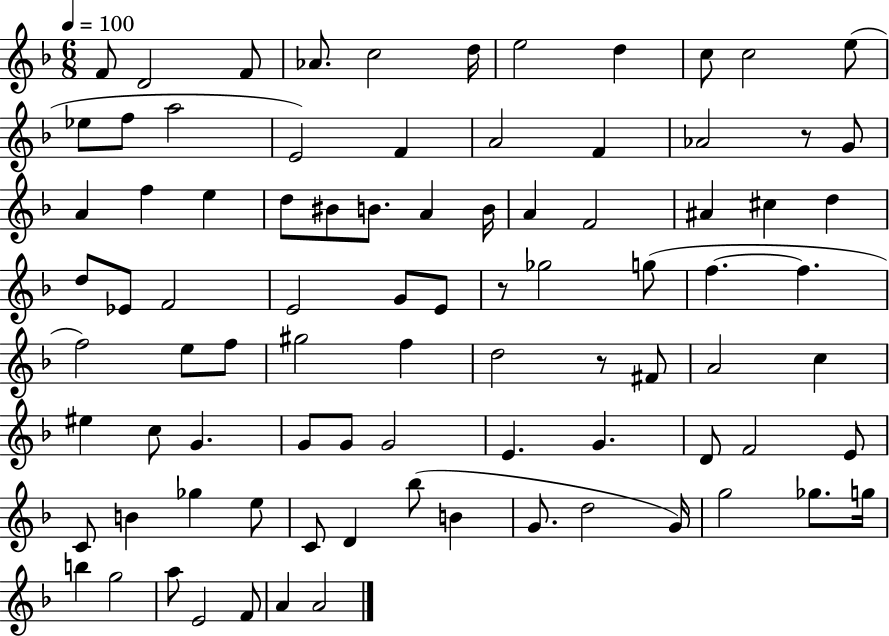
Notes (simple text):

F4/e D4/h F4/e Ab4/e. C5/h D5/s E5/h D5/q C5/e C5/h E5/e Eb5/e F5/e A5/h E4/h F4/q A4/h F4/q Ab4/h R/e G4/e A4/q F5/q E5/q D5/e B#4/e B4/e. A4/q B4/s A4/q F4/h A#4/q C#5/q D5/q D5/e Eb4/e F4/h E4/h G4/e E4/e R/e Gb5/h G5/e F5/q. F5/q. F5/h E5/e F5/e G#5/h F5/q D5/h R/e F#4/e A4/h C5/q E#5/q C5/e G4/q. G4/e G4/e G4/h E4/q. G4/q. D4/e F4/h E4/e C4/e B4/q Gb5/q E5/e C4/e D4/q Bb5/e B4/q G4/e. D5/h G4/s G5/h Gb5/e. G5/s B5/q G5/h A5/e E4/h F4/e A4/q A4/h